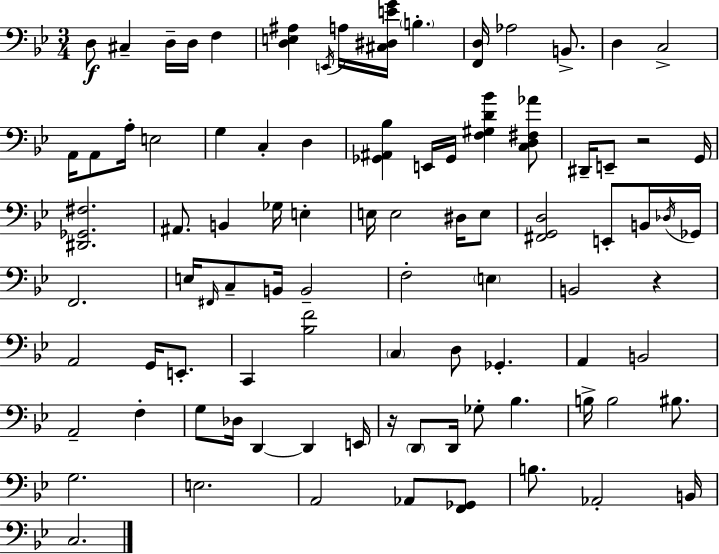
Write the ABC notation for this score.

X:1
T:
M:3/4
L:1/8
K:Gm clef=bass
!f!D, !tenuto!^C,2 !tenuto!D,/2 D,/2 F,2 | [D,=E,^A,]2 {/=E,,/2} =A,/2 [^C,^D,=EG]/2 .=B,3 | [F,,D,]/2 _A,4 !accent!=B,,3/2 | D,2 !accent!C,4 |
A,,/2 A,, .A,/2 =E,4 | G,2 .C,2 D,2 | [_G,,^A,,B,]2 =E,,/2 _G,,/2 [F,^G,DB]2 [C,D,^F,_A] | !tenuto!^D,,/2 !tenuto!=E,, z4 G,,/2 |
[^D,,_G,,^F,]6 | ^A,,3/2 =B,,2 _G,/2 .=E,2 | =E,/2 =E,4 ^D,/2 =E, | [^F,,G,,D,]4 .=E,, =B,,/2 {/_D,/2} _G,,/2 |
F,,6 | =E,/2 {^F,,/2} !tenuto!C, =B,,/2 !tenuto!=B,,4 | .F,4 =E,2 | =B,,4 z2 |
A,,4 G,,/2 .=E,,3/2 | C,,2 [B,F]4 | C,2 D, ._G,,3 | A,,2 =B,,4 |
!tenuto!A,,4 .F,2 | G, _D,/2 =D,,2- =D,,2 =E,,/2 | z/2 D,, D,,/2 ._G, B,3 | !accent!=B,/2 =B,4 ^B,3/2 |
G,6 | =E,6 | A,,4 _A,, [F,,_G,,] | =B,3/2 ._A,,4 =B,,/2 |
C,6 |]